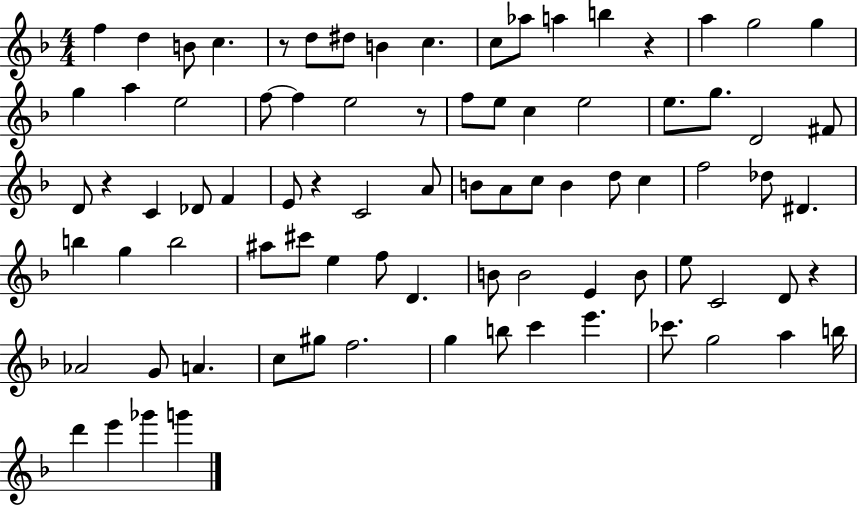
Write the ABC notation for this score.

X:1
T:
M:4/4
L:1/8
K:F
f2 d2 =B c3 | z d ^d =B2 c3 | c _a =a2 =b2 z2 | a2 g4 g2 |
g2 a2 e4 | f- f2 e4 z | f e c2 e4 | e3/2 g3/2 D4 ^F |
D z2 C2 _D F2 | E z2 C4 A | =B A c =B2 d c2 | f4 _d ^D3 |
=b2 g2 =b4 | ^a ^c' e2 f D3 | =B =B4 E2 =B | e C4 D z2 |
_A4 G =A3 | c ^g f6 | g2 =b c'2 e'3 | _c'3/2 g4 a2 =b/2 |
d'2 e'2 _g'2 =g'2 |]